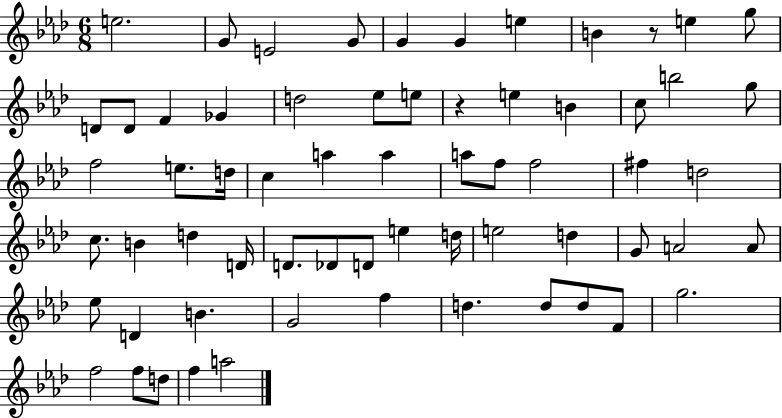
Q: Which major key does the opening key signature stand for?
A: Ab major